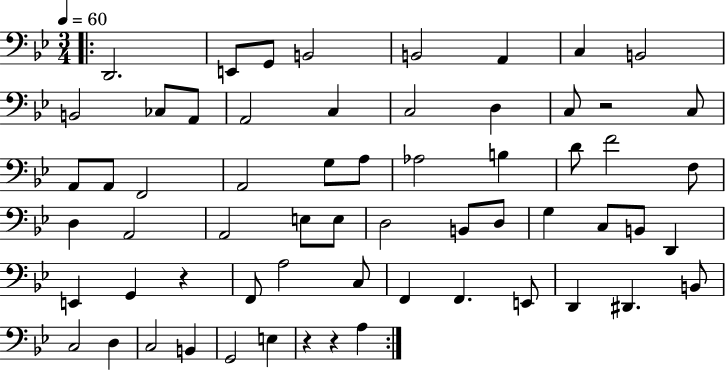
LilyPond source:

{
  \clef bass
  \numericTimeSignature
  \time 3/4
  \key bes \major
  \tempo 4 = 60
  \repeat volta 2 { \bar ".|:" d,2. | e,8 g,8 b,2 | b,2 a,4 | c4 b,2 | \break b,2 ces8 a,8 | a,2 c4 | c2 d4 | c8 r2 c8 | \break a,8 a,8 f,2 | a,2 g8 a8 | aes2 b4 | d'8 f'2 f8 | \break d4 a,2 | a,2 e8 e8 | d2 b,8 d8 | g4 c8 b,8 d,4 | \break e,4 g,4 r4 | f,8 a2 c8 | f,4 f,4. e,8 | d,4 dis,4. b,8 | \break c2 d4 | c2 b,4 | g,2 e4 | r4 r4 a4 | \break }
}